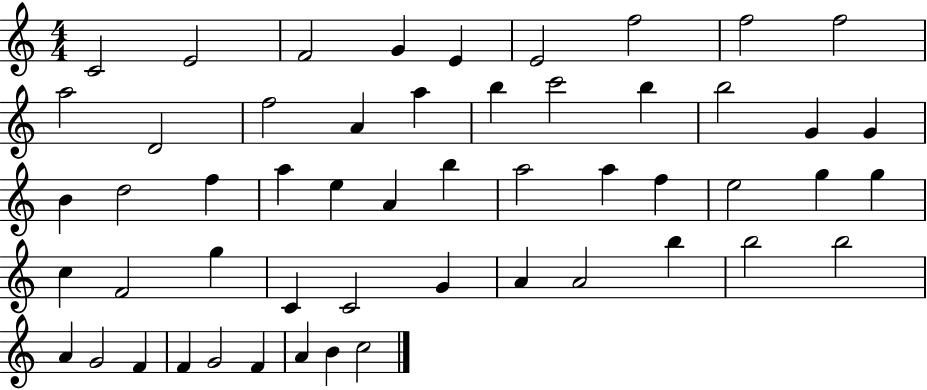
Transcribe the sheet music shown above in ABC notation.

X:1
T:
M:4/4
L:1/8
K:C
C4 E4 | F4 G2 E2 | E4 f4 | f4 f4 |
a4 D4 | f4 A2 a2 | b2 c'4 b2 | b4 G2 G2 |
B2 d4 f2 | a2 e2 A2 b2 | a4 a2 f2 | e4 g2 g2 |
c2 F4 g2 | C2 C4 G2 | A2 A4 b2 | b4 b4 |
A2 G4 F2 | F2 G4 F2 | A2 B2 c4 |]